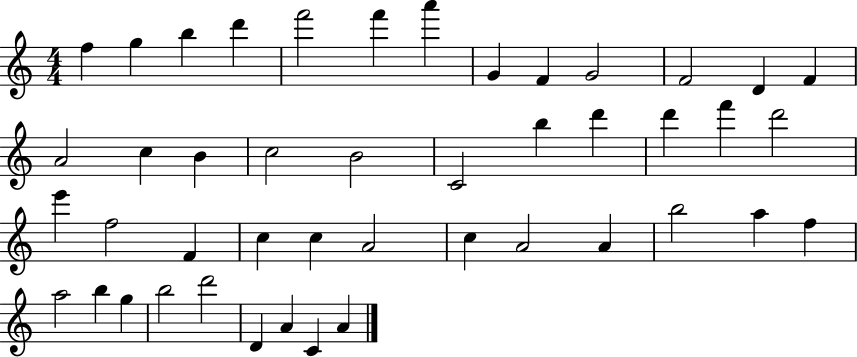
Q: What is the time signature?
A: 4/4